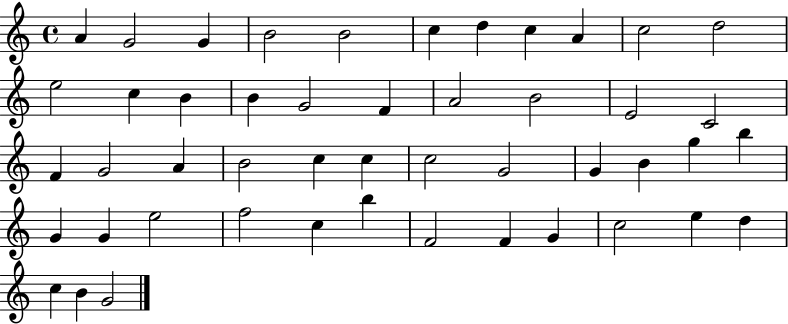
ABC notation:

X:1
T:
M:C
L:1/8
K:C
A2 G4 G2 | B4 B4 | c2 d2 c2 A2 | c4 d4 |
e4 c2 B2 | B2 G4 F2 | A4 B4 | E4 C4 |
F2 G4 A2 | B4 c2 c2 | c4 G4 | G2 B2 g2 b2 |
G2 G2 e4 | f4 c2 b2 | F4 F2 G2 | c4 e2 d2 |
c2 B2 G4 |]